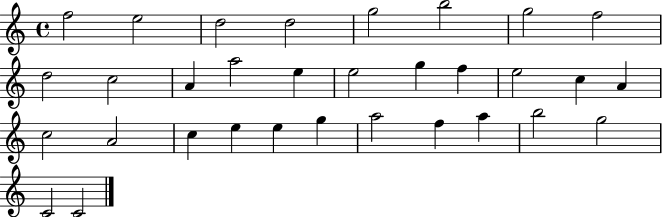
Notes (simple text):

F5/h E5/h D5/h D5/h G5/h B5/h G5/h F5/h D5/h C5/h A4/q A5/h E5/q E5/h G5/q F5/q E5/h C5/q A4/q C5/h A4/h C5/q E5/q E5/q G5/q A5/h F5/q A5/q B5/h G5/h C4/h C4/h